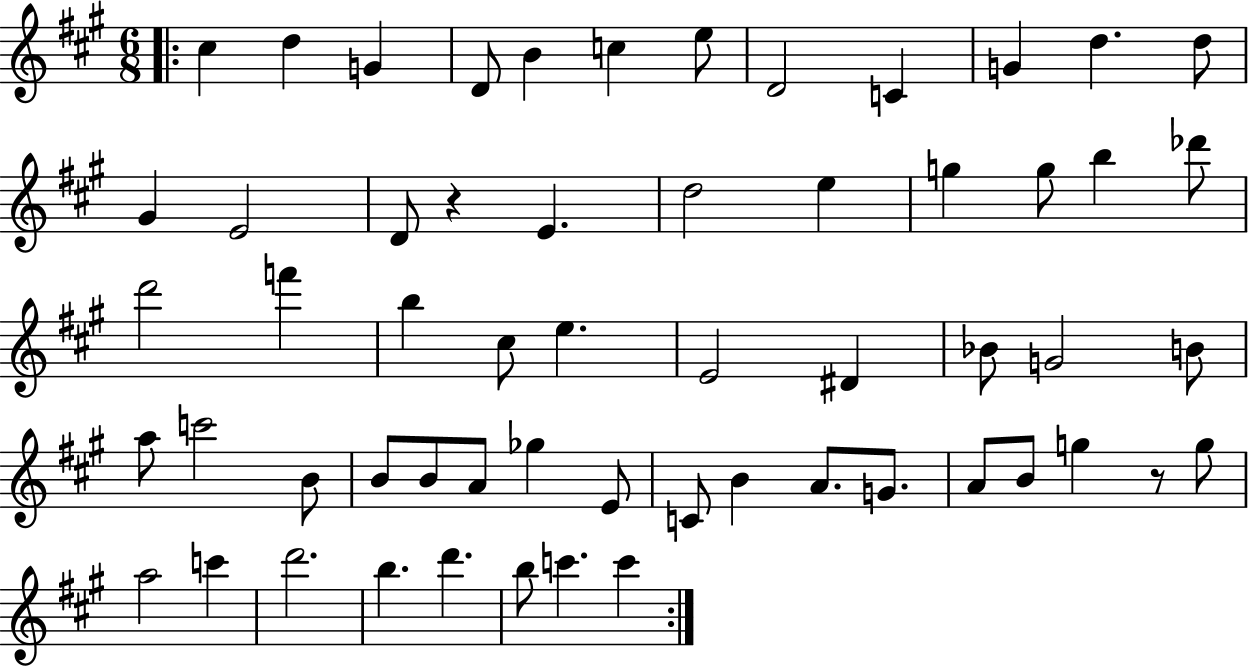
{
  \clef treble
  \numericTimeSignature
  \time 6/8
  \key a \major
  \repeat volta 2 { \bar ".|:" cis''4 d''4 g'4 | d'8 b'4 c''4 e''8 | d'2 c'4 | g'4 d''4. d''8 | \break gis'4 e'2 | d'8 r4 e'4. | d''2 e''4 | g''4 g''8 b''4 des'''8 | \break d'''2 f'''4 | b''4 cis''8 e''4. | e'2 dis'4 | bes'8 g'2 b'8 | \break a''8 c'''2 b'8 | b'8 b'8 a'8 ges''4 e'8 | c'8 b'4 a'8. g'8. | a'8 b'8 g''4 r8 g''8 | \break a''2 c'''4 | d'''2. | b''4. d'''4. | b''8 c'''4. c'''4 | \break }
}